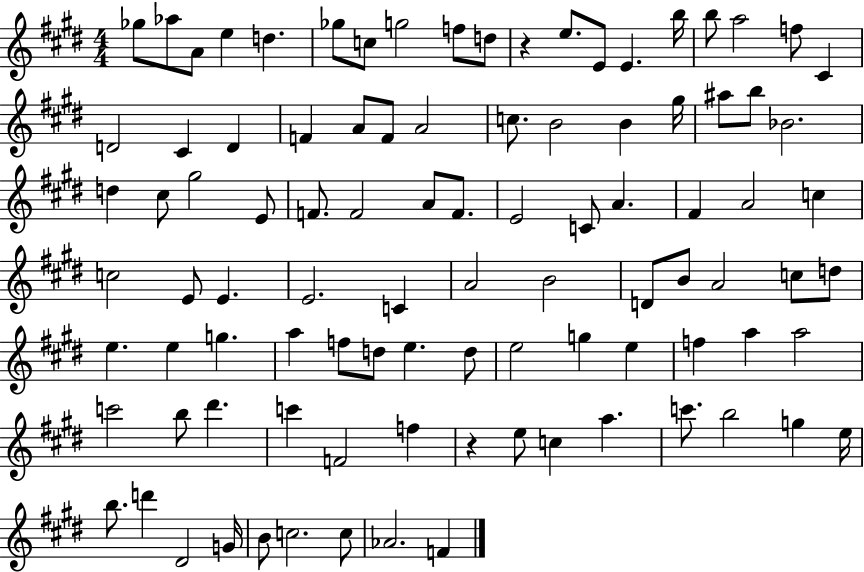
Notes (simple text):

Gb5/e Ab5/e A4/e E5/q D5/q. Gb5/e C5/e G5/h F5/e D5/e R/q E5/e. E4/e E4/q. B5/s B5/e A5/h F5/e C#4/q D4/h C#4/q D4/q F4/q A4/e F4/e A4/h C5/e. B4/h B4/q G#5/s A#5/e B5/e Bb4/h. D5/q C#5/e G#5/h E4/e F4/e. F4/h A4/e F4/e. E4/h C4/e A4/q. F#4/q A4/h C5/q C5/h E4/e E4/q. E4/h. C4/q A4/h B4/h D4/e B4/e A4/h C5/e D5/e E5/q. E5/q G5/q. A5/q F5/e D5/e E5/q. D5/e E5/h G5/q E5/q F5/q A5/q A5/h C6/h B5/e D#6/q. C6/q F4/h F5/q R/q E5/e C5/q A5/q. C6/e. B5/h G5/q E5/s B5/e. D6/q D#4/h G4/s B4/e C5/h. C5/e Ab4/h. F4/q